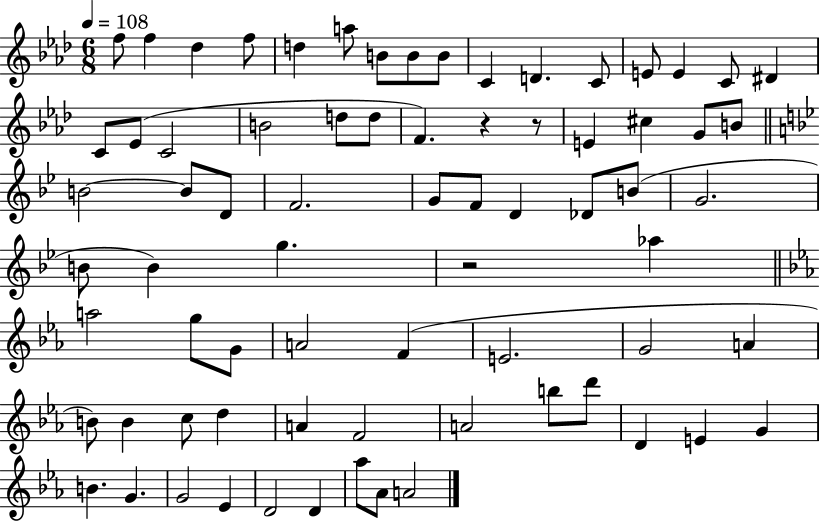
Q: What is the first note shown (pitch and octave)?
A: F5